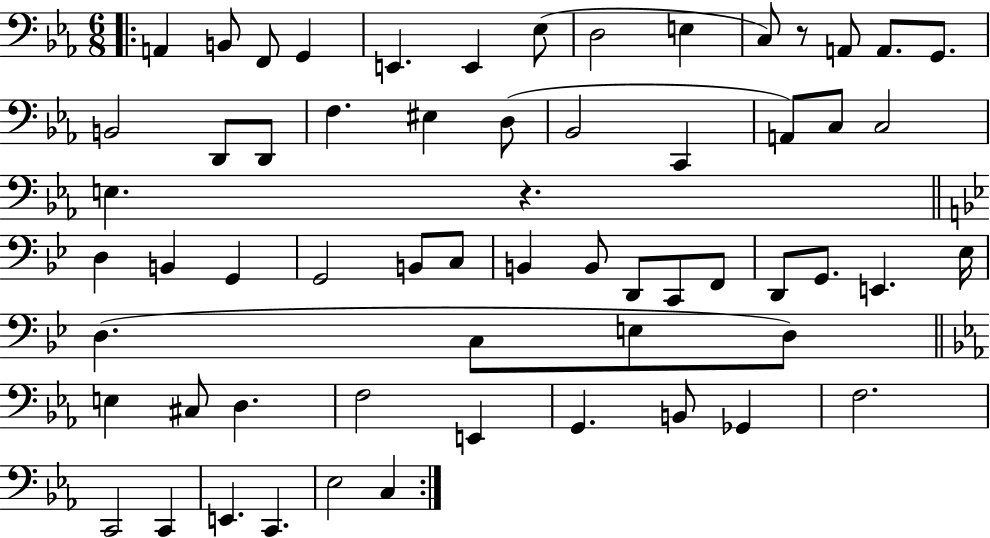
A2/q B2/e F2/e G2/q E2/q. E2/q Eb3/e D3/h E3/q C3/e R/e A2/e A2/e. G2/e. B2/h D2/e D2/e F3/q. E#3/q D3/e Bb2/h C2/q A2/e C3/e C3/h E3/q. R/q. D3/q B2/q G2/q G2/h B2/e C3/e B2/q B2/e D2/e C2/e F2/e D2/e G2/e. E2/q. Eb3/s D3/q. C3/e E3/e D3/e E3/q C#3/e D3/q. F3/h E2/q G2/q. B2/e Gb2/q F3/h. C2/h C2/q E2/q. C2/q. Eb3/h C3/q